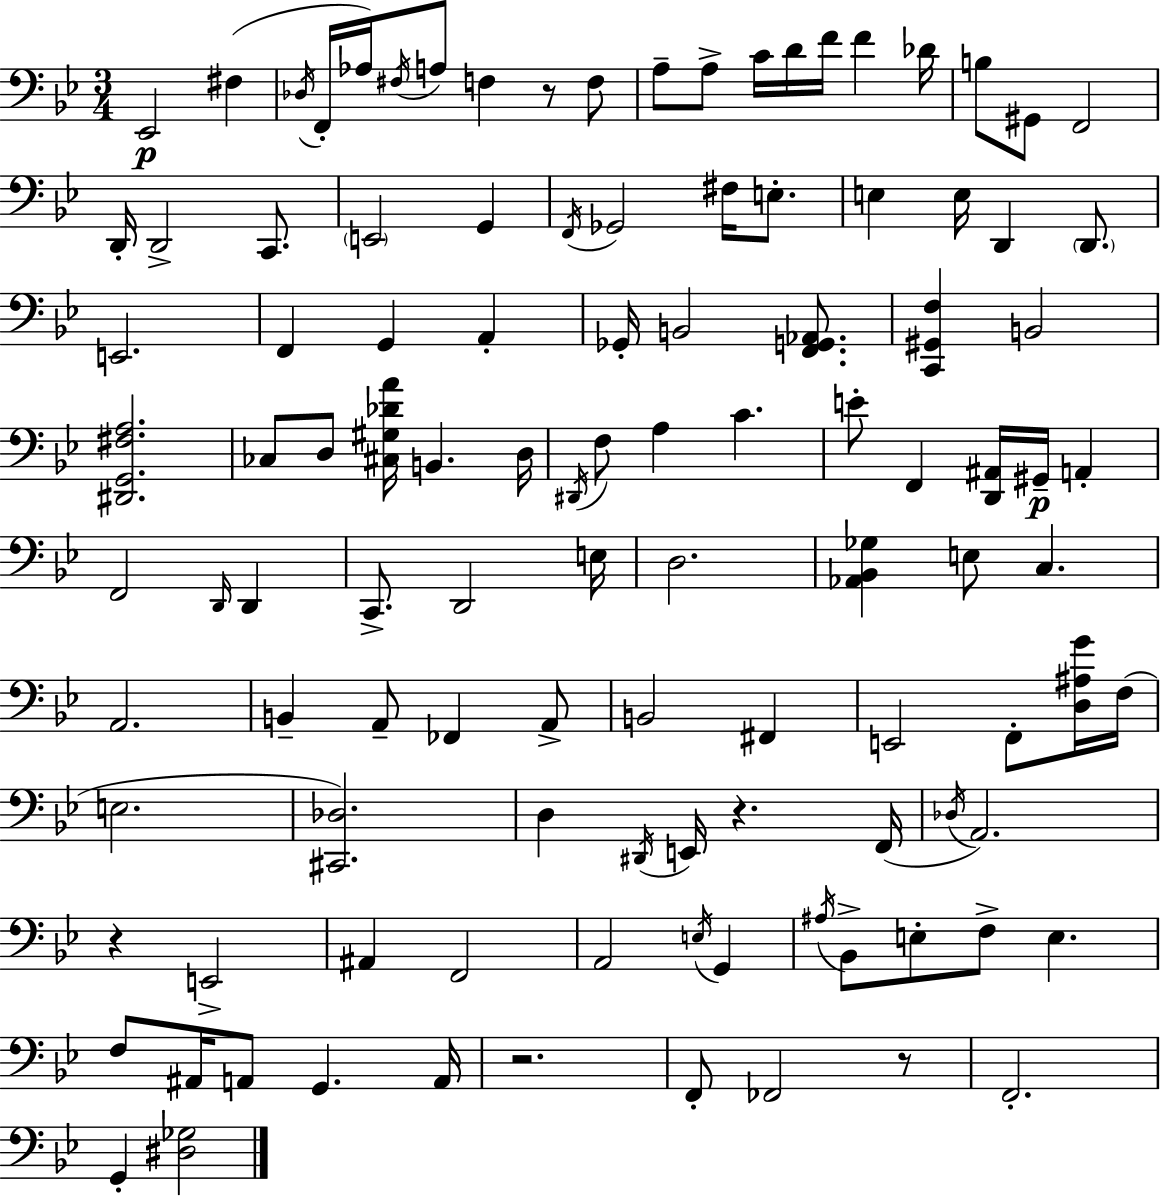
{
  \clef bass
  \numericTimeSignature
  \time 3/4
  \key g \minor
  ees,2\p fis4( | \acciaccatura { des16 } f,16-. aes16) \acciaccatura { fis16 } a8 f4 r8 f8 | a8-- a8-> c'16 d'16 f'16 f'4 des'16 | b8 gis,8 f,2 | \break d,16-. d,2-> c,8. | \parenthesize e,2 g,4 | \acciaccatura { f,16 } ges,2 fis16 e8.-. | e4 e16 d,4 \parenthesize d,8. | \break e,2. | f,4 g,4 a,4-. | ges,16-. b,2 <f, g, aes,>8. | <c, gis, f>4 b,2 | \break <dis, g, fis a>2. | ces8 d8 <cis gis des' a'>16 b,4. d16 | \acciaccatura { dis,16 } f8 a4 c'4. | e'8-. f,4 <d, ais,>16 gis,16--\p a,4-. | \break f,2 \grace { d,16 } d,4 | c,8.-> d,2 e16 | d2. | <aes, bes, ges>4 e8 c4. | \break a,2. | b,4-- a,8-- fes,4 a,8-> | b,2 fis,4 | e,2 f,8-. <d ais g'>16 f16( | \break e2. | <cis, des>2.) | d4 \acciaccatura { dis,16 } e,16 r4. f,16( | \acciaccatura { des16 } a,2.) | \break r4 e,2-> | ais,4 f,2 | a,2 \acciaccatura { e16 } g,4 | \acciaccatura { ais16 } bes,8-> e8-. f8-> e4. | \break f8 ais,16 a,8 g,4. a,16 | r2. | f,8-. fes,2 r8 | f,2.-. | \break g,4-. <dis ges>2 | \bar "|."
}